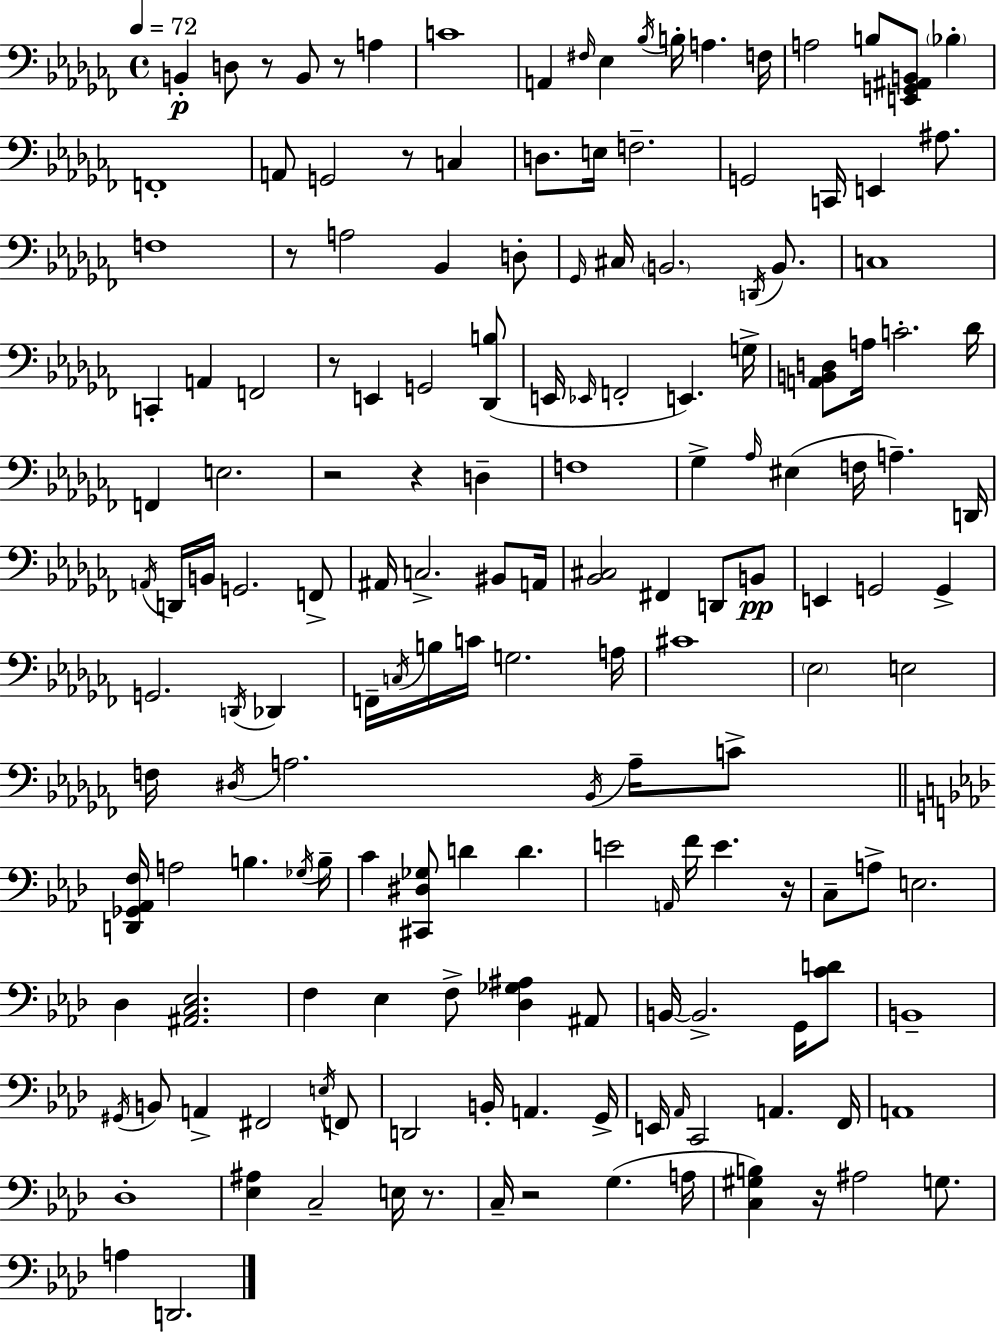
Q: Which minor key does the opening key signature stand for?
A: Ab minor